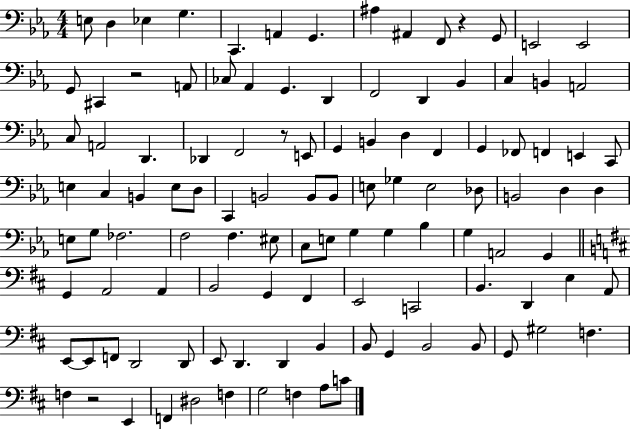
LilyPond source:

{
  \clef bass
  \numericTimeSignature
  \time 4/4
  \key ees \major
  e8 d4 ees4 g4. | c,4. a,4 g,4. | ais4 ais,4 f,8 r4 g,8 | e,2 e,2 | \break g,8 cis,4 r2 a,8 | ces8 aes,4 g,4. d,4 | f,2 d,4 bes,4 | c4 b,4 a,2 | \break c8 a,2 d,4. | des,4 f,2 r8 e,8 | g,4 b,4 d4 f,4 | g,4 fes,8 f,4 e,4 c,8 | \break e4 c4 b,4 e8 d8 | c,4 b,2 b,8 b,8 | e8 ges4 e2 des8 | b,2 d4 d4 | \break e8 g8 fes2. | f2 f4. eis8 | c8 e8 g4 g4 bes4 | g4 a,2 g,4 | \break \bar "||" \break \key d \major g,4 a,2 a,4 | b,2 g,4 fis,4 | e,2 c,2 | b,4. d,4 e4 a,8 | \break e,8~ e,8 f,8 d,2 d,8 | e,8 d,4. d,4 b,4 | b,8 g,4 b,2 b,8 | g,8 gis2 f4. | \break f4 r2 e,4 | f,4 dis2 f4 | g2 f4 a8 c'8 | \bar "|."
}